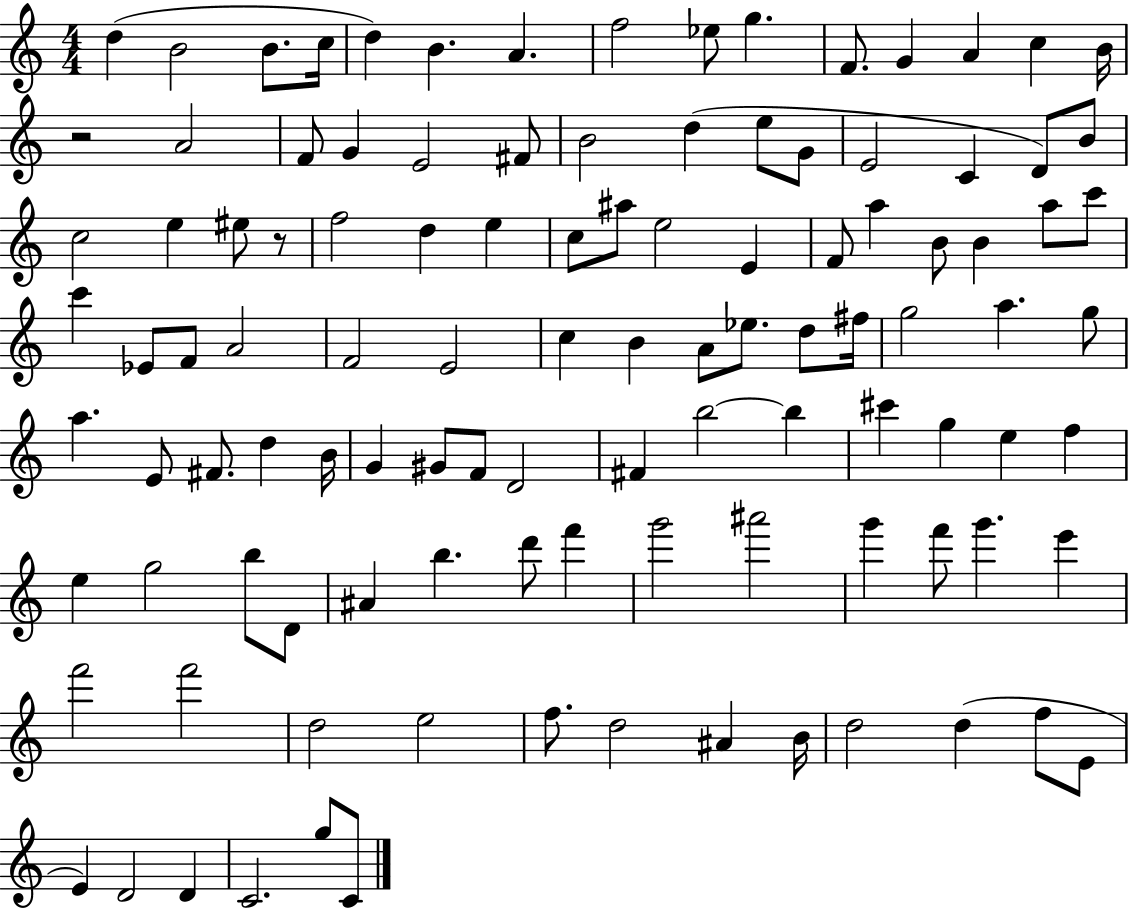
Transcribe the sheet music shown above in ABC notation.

X:1
T:
M:4/4
L:1/8
K:C
(d2 B4 B3/2 c/2 | d2) B3 A3 | f4 _e g3 | F3/2 G2 A2 c2 B/2 |
z4 A4 | F G2 E4 ^F | B4 (d2 e G | E4 C2 D) B |
c4 e2 ^e z | f4 d2 e2 | c ^a e4 E2 | F a2 B B2 a c' |
c'2 _E F A4 | F4 E4 | c2 B2 A _e3/2 d ^f/2 | g4 a3 g |
a3 E ^F3/2 d2 B/2 | G2 ^G F D4 | ^F2 b4- b2 | ^c'2 g2 e2 f2 |
e2 g4 b D | ^A2 b3 d' f'2 | g'4 ^a'4 | g'2 f' g'3 e'2 |
f'4 f'4 | d4 e4 | f3/2 d4 ^A2 B/2 | d4 (d2 f E |
E2) D4 D2 | C6 g C |]